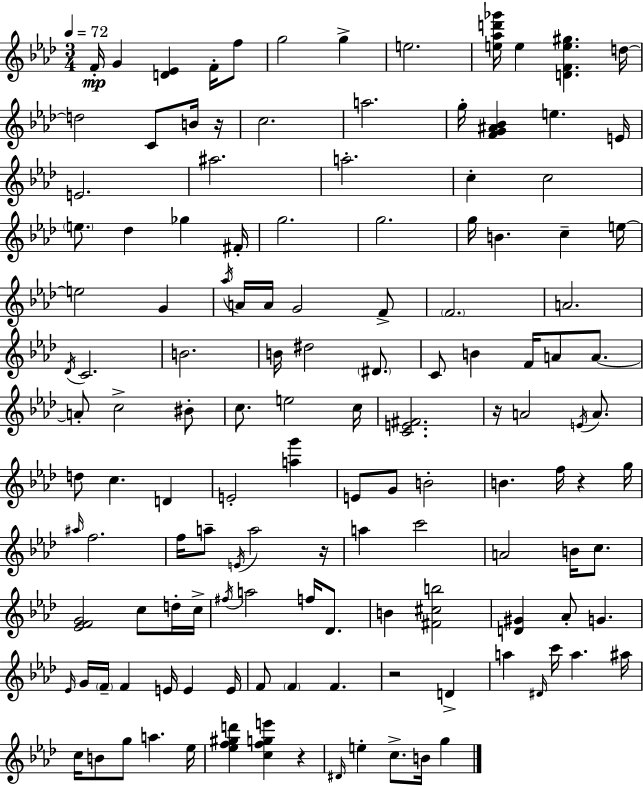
X:1
T:
M:3/4
L:1/8
Q:1/4=72
K:Fm
!mp!.F/2 G2 [=DE]2 .F/2 f | g4 !accent!g2 | =e6 | [=ea=d'_g']/2 =e2 [=DF=e^g]3 =d/2- |
=d4 C =B/2 z/2 | c6 | =a6 | .g/2 [FG^AB]2 =e3 =E/2 |
=E6 | ^a6 | .=a6 | .c2 c4 |
=e3/2 d2 _g2 .^F/2 | g6 | g6 | g/2 =B3 !tenuto!c2 =e/2- |
=e4 G2 | {/a/2} =A/2 =A/2 G4 !accent!F | F6 | =A6 |
{/D/2} C6 | =B6 | =B/2 ^d4 ^D3/2 | C =B2 F/2 =A =A3/2- |
.=A !accent!c4 .^B | c3/2 =e4 c/2 | [C=E^F]6 | z/2 =A4 {/=E/2} =A3/2 |
=d c3 =D2 | .=E4 [=ag']2 | =E G .=B4 | =B3 f/2 z2 g/2 |
{^a/2} f6 | f/2 !tenuto!=a {/=E/2} =a4 z/2 | =a2 c'4 | =A4 =B/2 c3/2 |
[EFG]4 c .=d/2 !accent!c/2 | {/^f/2} =a4 =f/2 D3/2 | =B2 [^F^c=b]4 | [=D^G]2 .A =G3 |
{E/2} G/2 !tenuto!F/2 F2 =E/2 =E2 =E/2 | F F2 F3 | z4 !accent!=D2 | =a2 {^D/2} c'/2 =a3 ^a/2 |
c/2 =B g =a3 e/2 | [ef^g=d']2 [cf=g=e']2 z2 | {^D/2} .=e2 !accent!c3/2 =B/2 g2 |]